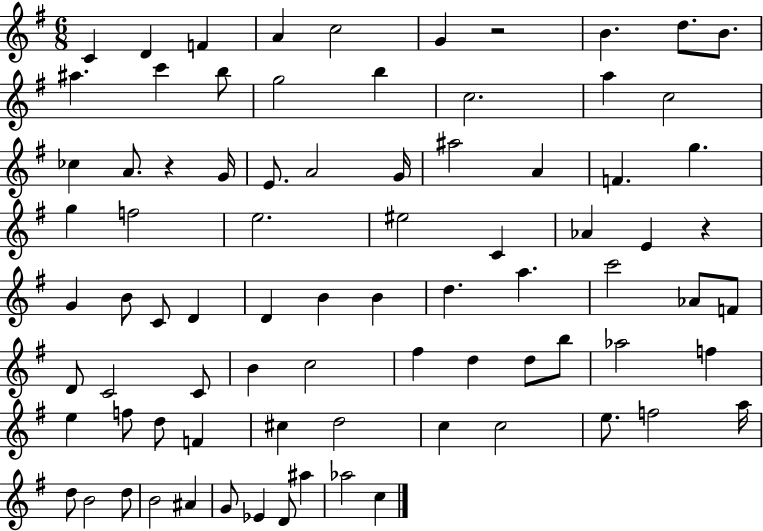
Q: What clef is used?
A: treble